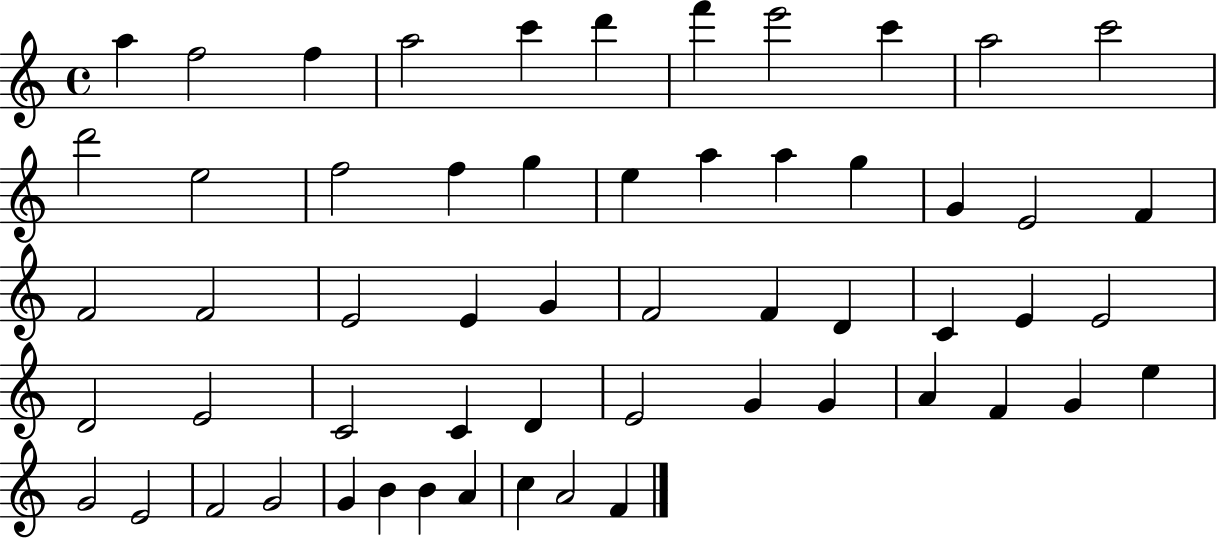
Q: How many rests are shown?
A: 0